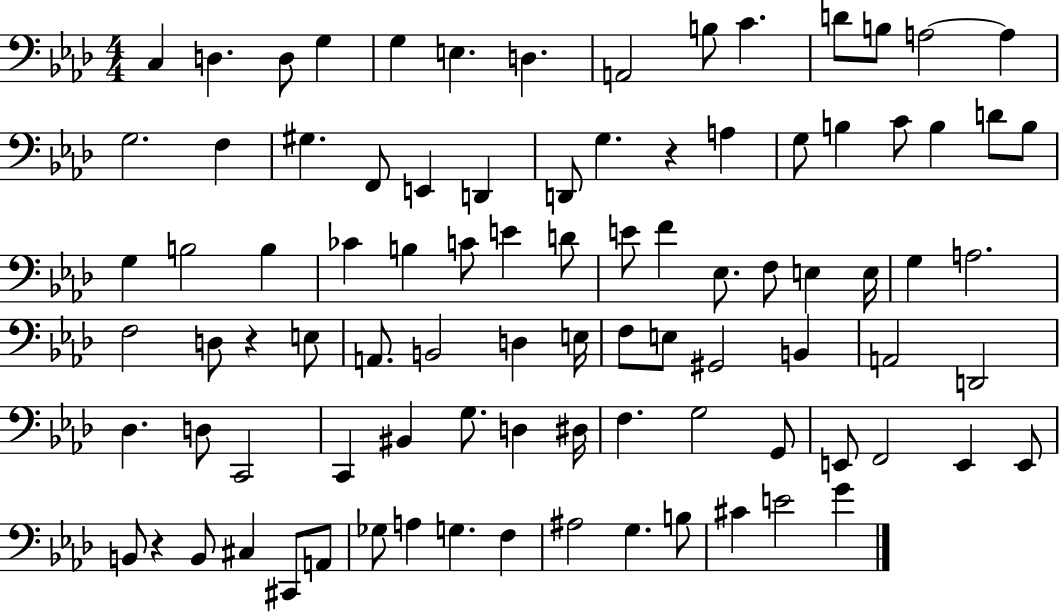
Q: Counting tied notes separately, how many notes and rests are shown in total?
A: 91